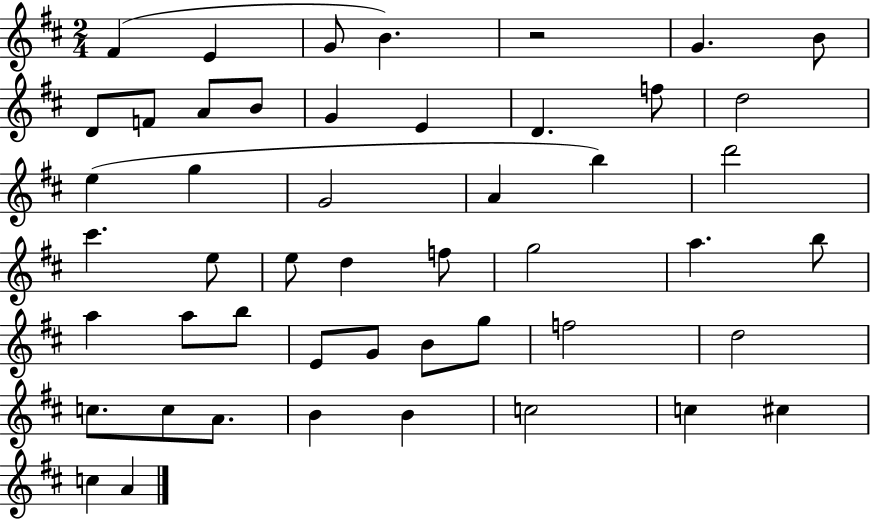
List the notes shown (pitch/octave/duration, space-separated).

F#4/q E4/q G4/e B4/q. R/h G4/q. B4/e D4/e F4/e A4/e B4/e G4/q E4/q D4/q. F5/e D5/h E5/q G5/q G4/h A4/q B5/q D6/h C#6/q. E5/e E5/e D5/q F5/e G5/h A5/q. B5/e A5/q A5/e B5/e E4/e G4/e B4/e G5/e F5/h D5/h C5/e. C5/e A4/e. B4/q B4/q C5/h C5/q C#5/q C5/q A4/q